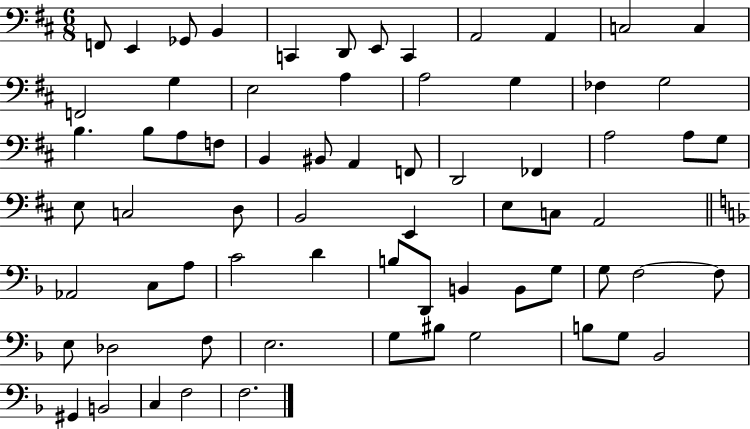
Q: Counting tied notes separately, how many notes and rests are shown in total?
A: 69